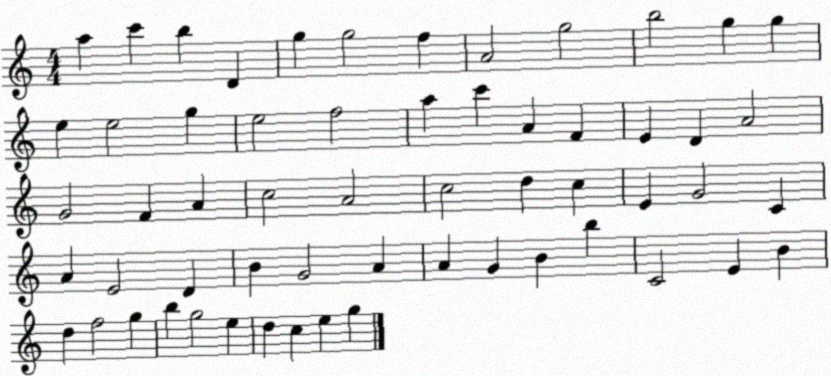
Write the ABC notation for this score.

X:1
T:
M:4/4
L:1/8
K:C
a2 c'2 b2 D2 | g2 g4 f2 | A4 g4 | b4 g2 g2 |
e2 e4 g2 | e4 f4 | a2 c'2 A2 F2 | E2 D2 A4 |
G4 F2 A2 | c4 A4 | c4 d2 c2 | E2 G4 C2 |
A2 E4 D2 | B2 G4 A2 | A2 G2 B2 b2 | C4 E2 B2 |
d2 f4 g2 | b2 g4 e2 | d2 c2 e2 g2 |]